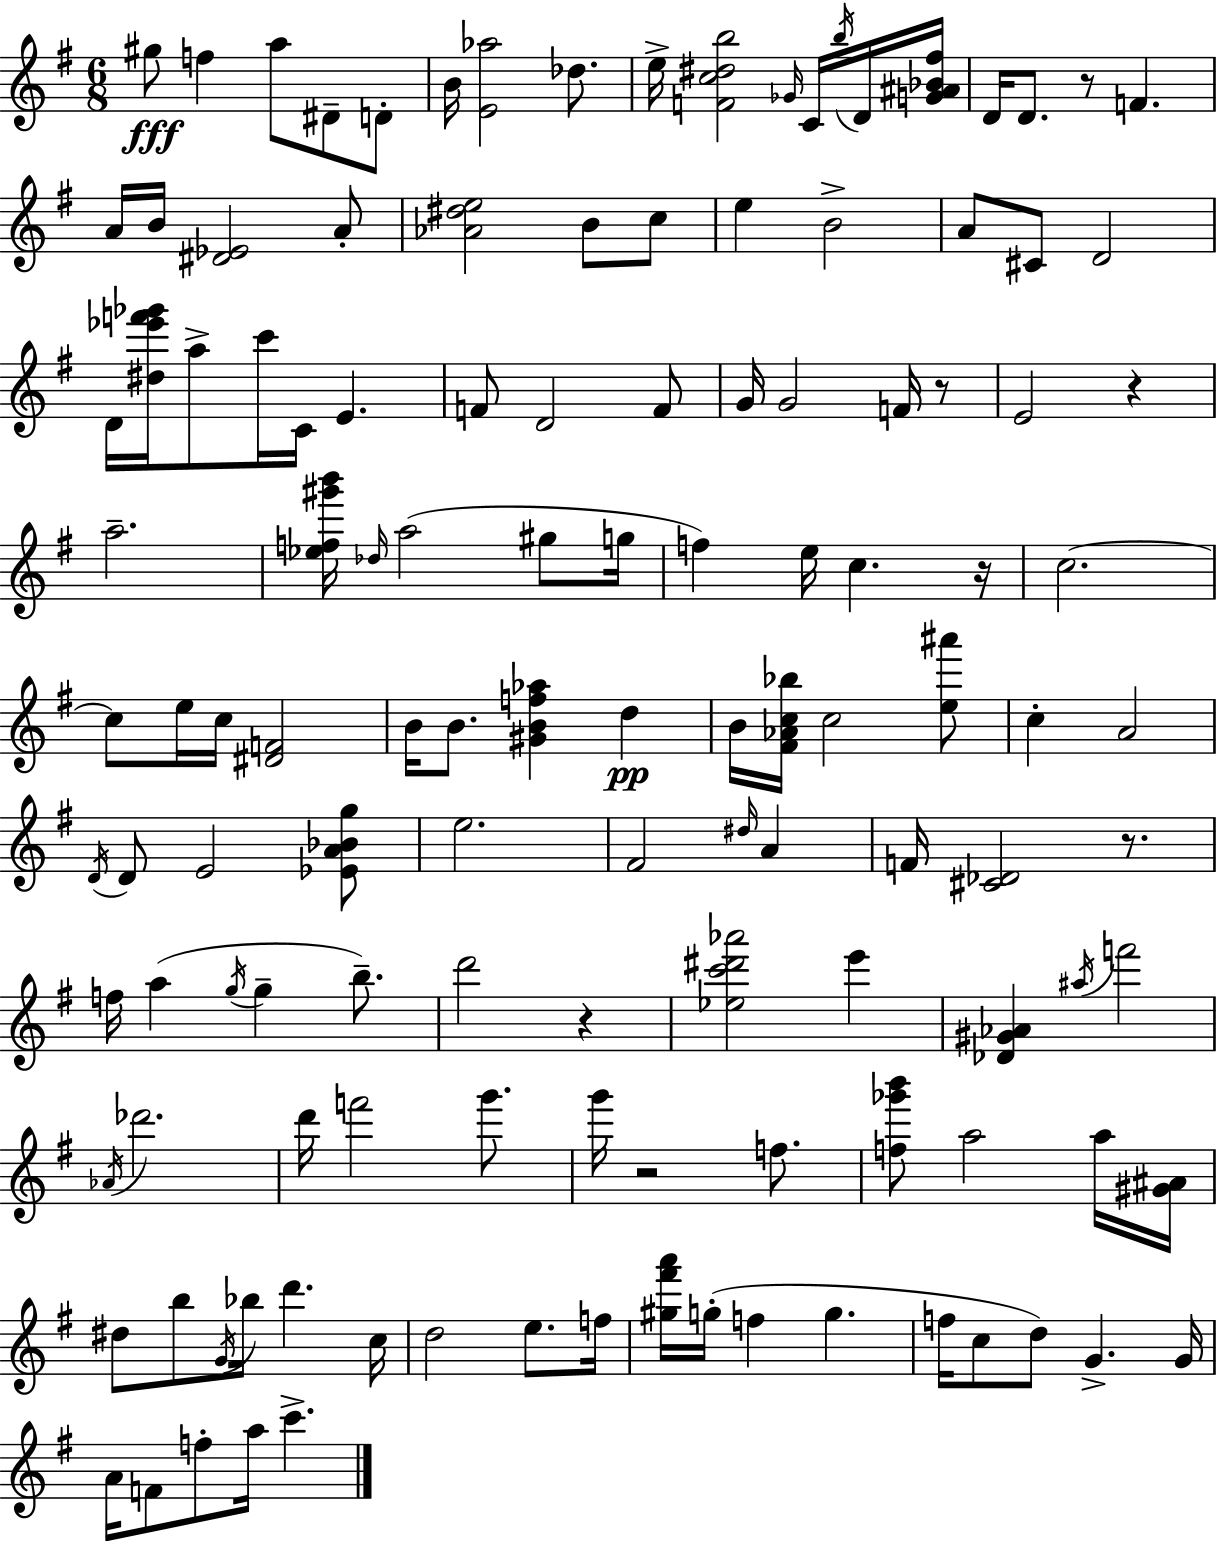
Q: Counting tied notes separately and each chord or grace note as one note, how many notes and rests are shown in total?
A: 129